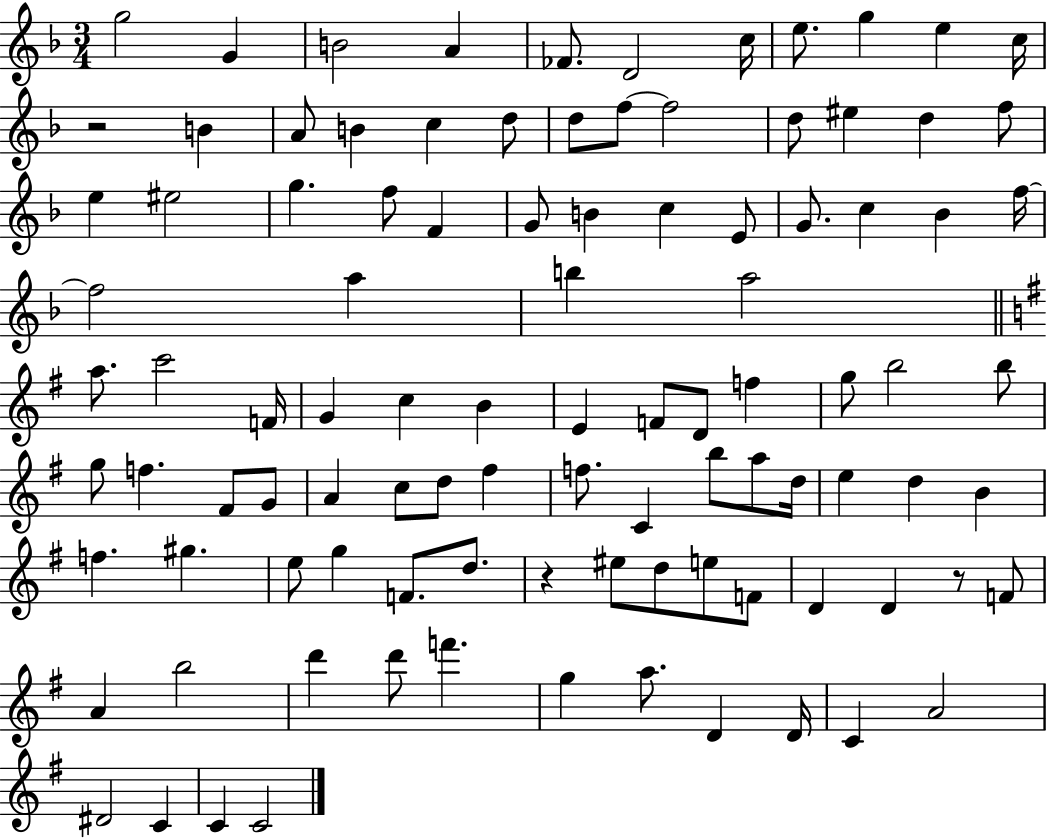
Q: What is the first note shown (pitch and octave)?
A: G5